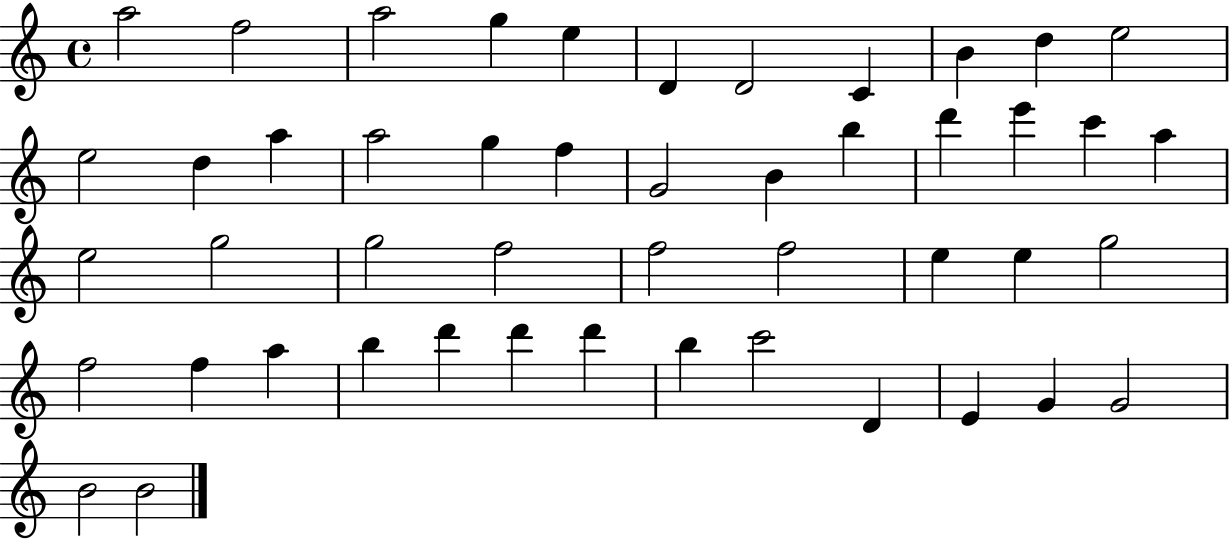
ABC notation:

X:1
T:
M:C
L:1/8
K:C
a4 f4 | a4 g2 e2 | D2 D4 C2 | B2 d2 e4 |
e4 d2 a2 | a4 g2 f2 | G4 B2 b2 | d'2 e'2 c'2 a2 |
e4 g4 | g4 f4 | f4 f4 | e2 e2 g4 |
f4 f2 a2 | b2 d'2 d'2 d'2 | b2 c'4 D2 | E2 G2 G4 |
B4 B4 |]